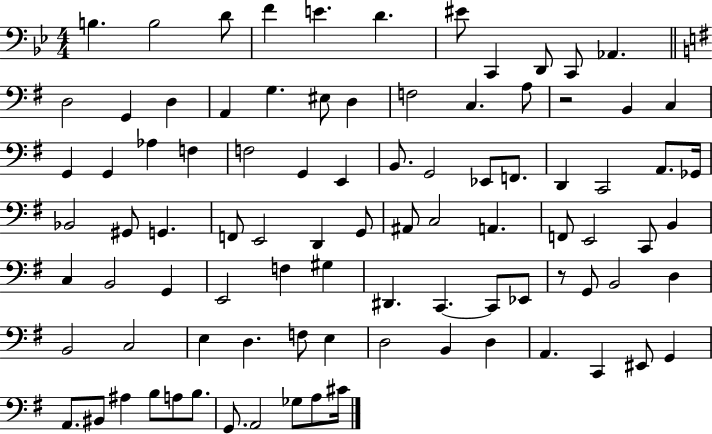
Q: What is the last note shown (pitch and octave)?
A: C#4